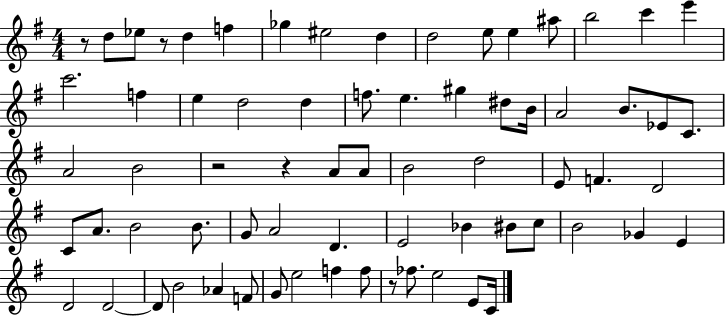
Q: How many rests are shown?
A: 5